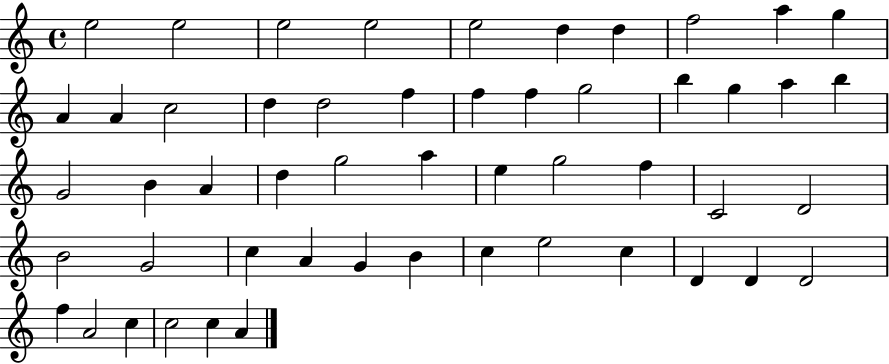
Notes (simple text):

E5/h E5/h E5/h E5/h E5/h D5/q D5/q F5/h A5/q G5/q A4/q A4/q C5/h D5/q D5/h F5/q F5/q F5/q G5/h B5/q G5/q A5/q B5/q G4/h B4/q A4/q D5/q G5/h A5/q E5/q G5/h F5/q C4/h D4/h B4/h G4/h C5/q A4/q G4/q B4/q C5/q E5/h C5/q D4/q D4/q D4/h F5/q A4/h C5/q C5/h C5/q A4/q